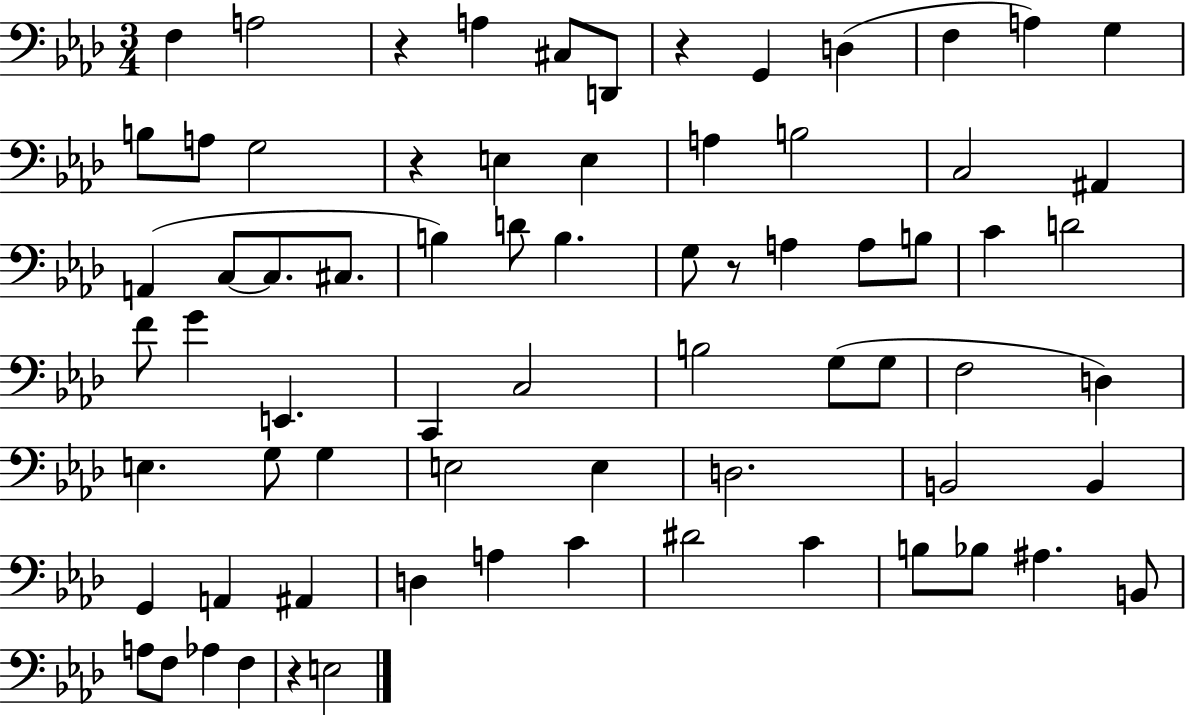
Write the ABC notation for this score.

X:1
T:
M:3/4
L:1/8
K:Ab clef=bass
F,2 =A,4 | z2 =A,2 ^C, =D,, | z2 G,,2 (=D,2 | F,2 =A,2) G,2 |
=B, =A, G,4 | z2 =E,2 =E,2 | =A,2 =B,4 | C,4 ^A,,2 |
(=A,,2 C,- C,3/2 ^C,3/2 | =B,2) =D =B,3 | G, z =A,2 =A, =B, | C2 =D4 |
F G2 =E,,3 | C,,2 C,4 | =B,4 (G, G, | F,4 =D,2) |
=E,3 G, G,2 | =E,4 =E,2 | =D,6 | =B,,4 =B,,2 |
G,,2 =A,,2 ^A,,2 | =D,2 =A,2 C2 | ^D4 C2 | =B, _B, ^A,3 =B,, |
=A, F, _A,2 F,2 | z2 =E,4 |]